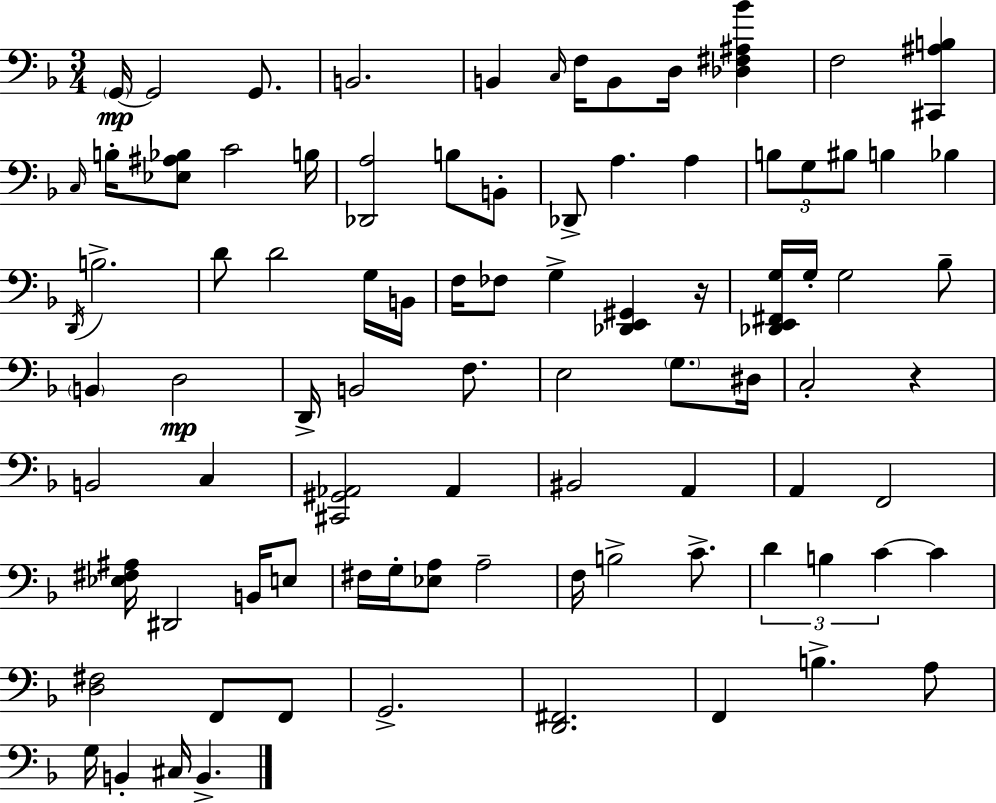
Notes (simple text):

G2/s G2/h G2/e. B2/h. B2/q {C3/s} F3/s B2/e D3/s [Db3,F#3,A#3,Bb4]/q F3/h [C#2,A#3,B3]/q {C3/s} B3/s [Eb3,A#3,Bb3]/e C4/h B3/s [Db2,A3]/h B3/e B2/e Db2/e A3/q. A3/q 3(B3/e G3/e B#3/e) B3/q Bb3/q {D2/s} B3/h. D4/e D4/h G3/s B2/s F3/s Fb3/e G3/q [Db2,E2,G#2]/q R/s [Db2,E2,F#2,G3]/s G3/s G3/h Bb3/e B2/q D3/h D2/s B2/h F3/e. E3/h G3/e. D#3/s C3/h R/q B2/h C3/q [C#2,G#2,Ab2]/h Ab2/q B#2/h A2/q A2/q F2/h [Eb3,F#3,A#3]/s D#2/h B2/s E3/e F#3/s G3/s [Eb3,A3]/e A3/h F3/s B3/h C4/e. 3(D4/q B3/q C4/q) C4/q [D3,F#3]/h F2/e F2/e G2/h. [D2,F#2]/h. F2/q B3/q. A3/e G3/s B2/q C#3/s B2/q.